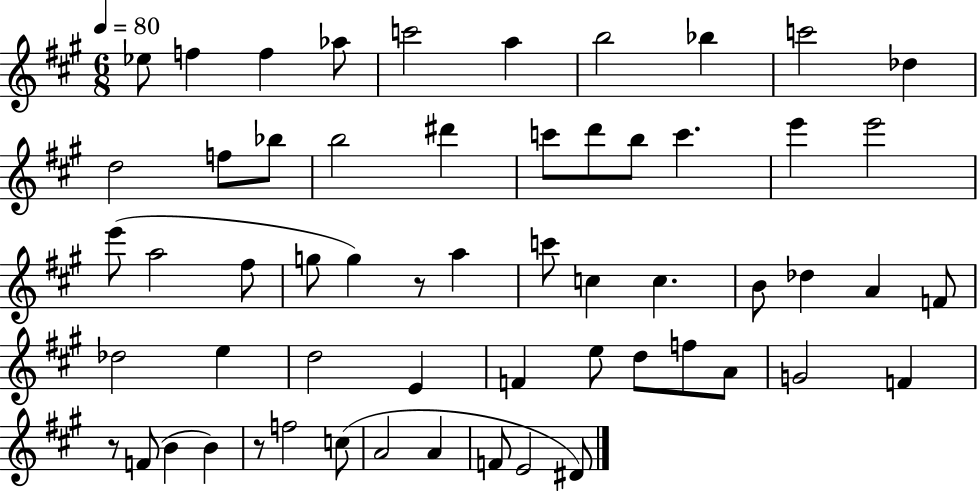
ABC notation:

X:1
T:
M:6/8
L:1/8
Q:1/4=80
K:A
_e =f2 =f2 _a | =c'4 a2 | b4 _b2 | =c'4 _d2 |
d4 =f _b | b4 ^d'2 | =c' d' b =c'3 | e'2 e'4 |
(e' a4 f | =g =g2) z a2 | =c' =c2 =c3 | B _d2 A2 =F |
_d4 e2 | d4 E2 | =F2 e d =f A | =G4 =F2 |
z (=F B2 B2) | z =f4 (=c | A4 A2 | =F E4 ^D) |]